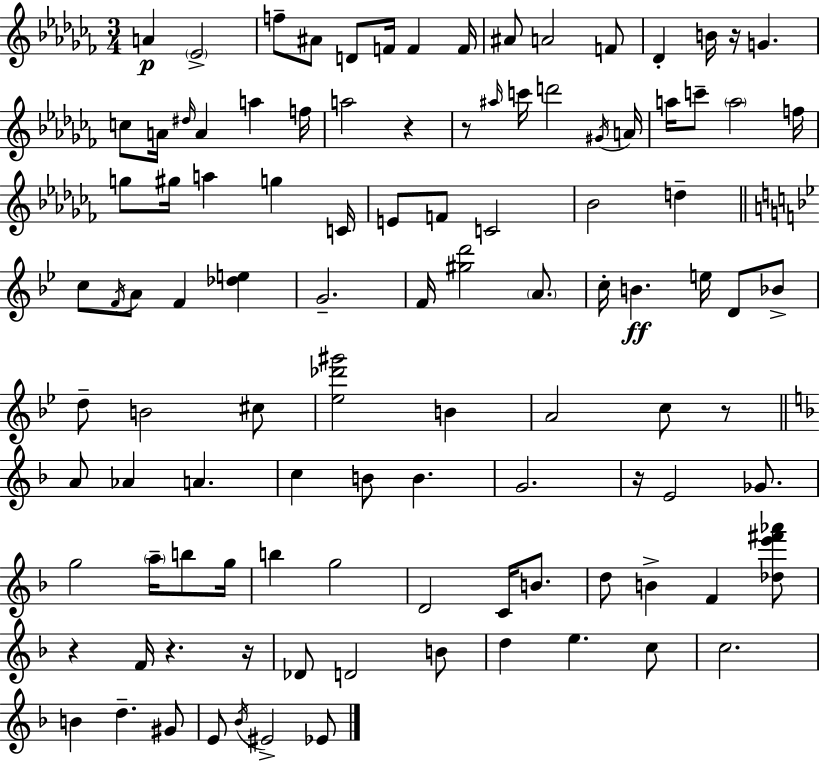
{
  \clef treble
  \numericTimeSignature
  \time 3/4
  \key aes \minor
  a'4\p \parenthesize ees'2-> | f''8-- ais'8 d'8 f'16 f'4 f'16 | ais'8 a'2 f'8 | des'4-. b'16 r16 g'4. | \break c''8 a'16 \grace { dis''16 } a'4 a''4 f''16 | a''2 r4 | r8 \grace { ais''16 } c'''16 d'''2 \acciaccatura { gis'16 } a'16 | a''16 c'''8-- \parenthesize a''2 f''16 | \break g''8 gis''16 a''4 g''4 c'16 | e'8 f'8 c'2 | bes'2 d''4-- | \bar "||" \break \key g \minor c''8 \acciaccatura { f'16 } a'8 f'4 <des'' e''>4 | g'2.-- | f'16 <gis'' d'''>2 \parenthesize a'8. | c''16-. b'4.\ff e''16 d'8 bes'8-> | \break d''8-- b'2 cis''8 | <ees'' des''' gis'''>2 b'4 | a'2 c''8 r8 | \bar "||" \break \key d \minor a'8 aes'4 a'4. | c''4 b'8 b'4. | g'2. | r16 e'2 ges'8. | \break g''2 \parenthesize a''16-- b''8 g''16 | b''4 g''2 | d'2 c'16 b'8. | d''8 b'4-> f'4 <des'' e''' fis''' aes'''>8 | \break r4 f'16 r4. r16 | des'8 d'2 b'8 | d''4 e''4. c''8 | c''2. | \break b'4 d''4.-- gis'8 | e'8 \acciaccatura { bes'16 } eis'2-> ees'8 | \bar "|."
}